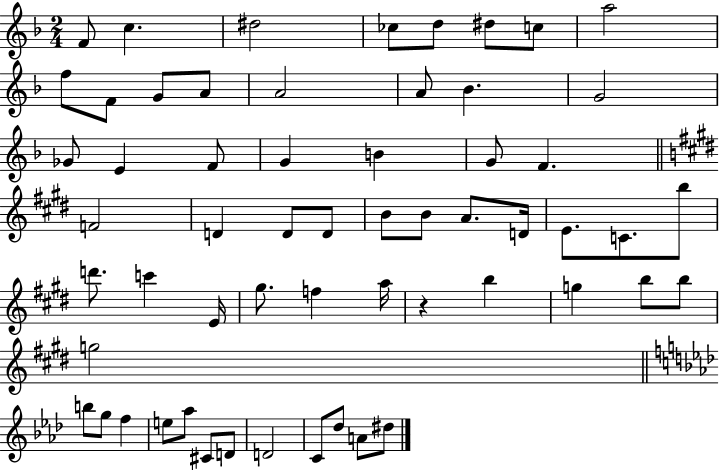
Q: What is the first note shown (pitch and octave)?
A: F4